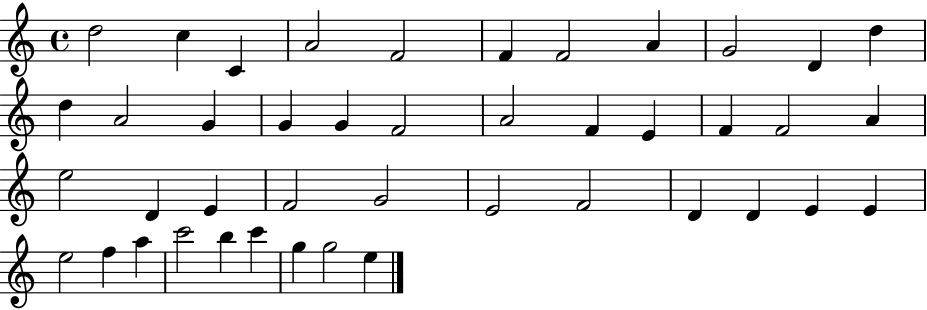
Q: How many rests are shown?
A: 0